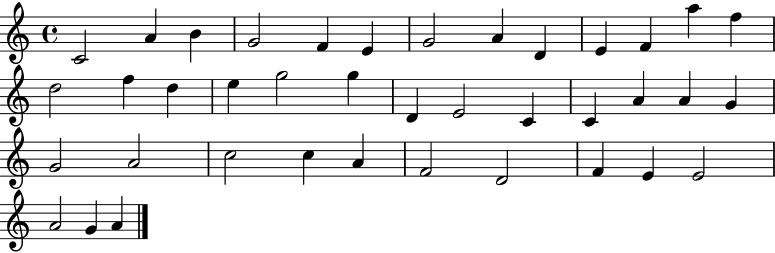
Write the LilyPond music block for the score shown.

{
  \clef treble
  \time 4/4
  \defaultTimeSignature
  \key c \major
  c'2 a'4 b'4 | g'2 f'4 e'4 | g'2 a'4 d'4 | e'4 f'4 a''4 f''4 | \break d''2 f''4 d''4 | e''4 g''2 g''4 | d'4 e'2 c'4 | c'4 a'4 a'4 g'4 | \break g'2 a'2 | c''2 c''4 a'4 | f'2 d'2 | f'4 e'4 e'2 | \break a'2 g'4 a'4 | \bar "|."
}